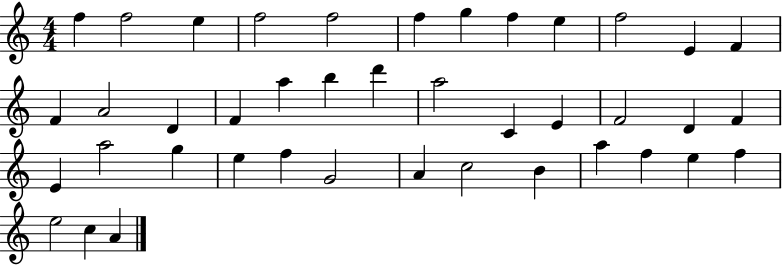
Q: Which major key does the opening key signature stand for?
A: C major